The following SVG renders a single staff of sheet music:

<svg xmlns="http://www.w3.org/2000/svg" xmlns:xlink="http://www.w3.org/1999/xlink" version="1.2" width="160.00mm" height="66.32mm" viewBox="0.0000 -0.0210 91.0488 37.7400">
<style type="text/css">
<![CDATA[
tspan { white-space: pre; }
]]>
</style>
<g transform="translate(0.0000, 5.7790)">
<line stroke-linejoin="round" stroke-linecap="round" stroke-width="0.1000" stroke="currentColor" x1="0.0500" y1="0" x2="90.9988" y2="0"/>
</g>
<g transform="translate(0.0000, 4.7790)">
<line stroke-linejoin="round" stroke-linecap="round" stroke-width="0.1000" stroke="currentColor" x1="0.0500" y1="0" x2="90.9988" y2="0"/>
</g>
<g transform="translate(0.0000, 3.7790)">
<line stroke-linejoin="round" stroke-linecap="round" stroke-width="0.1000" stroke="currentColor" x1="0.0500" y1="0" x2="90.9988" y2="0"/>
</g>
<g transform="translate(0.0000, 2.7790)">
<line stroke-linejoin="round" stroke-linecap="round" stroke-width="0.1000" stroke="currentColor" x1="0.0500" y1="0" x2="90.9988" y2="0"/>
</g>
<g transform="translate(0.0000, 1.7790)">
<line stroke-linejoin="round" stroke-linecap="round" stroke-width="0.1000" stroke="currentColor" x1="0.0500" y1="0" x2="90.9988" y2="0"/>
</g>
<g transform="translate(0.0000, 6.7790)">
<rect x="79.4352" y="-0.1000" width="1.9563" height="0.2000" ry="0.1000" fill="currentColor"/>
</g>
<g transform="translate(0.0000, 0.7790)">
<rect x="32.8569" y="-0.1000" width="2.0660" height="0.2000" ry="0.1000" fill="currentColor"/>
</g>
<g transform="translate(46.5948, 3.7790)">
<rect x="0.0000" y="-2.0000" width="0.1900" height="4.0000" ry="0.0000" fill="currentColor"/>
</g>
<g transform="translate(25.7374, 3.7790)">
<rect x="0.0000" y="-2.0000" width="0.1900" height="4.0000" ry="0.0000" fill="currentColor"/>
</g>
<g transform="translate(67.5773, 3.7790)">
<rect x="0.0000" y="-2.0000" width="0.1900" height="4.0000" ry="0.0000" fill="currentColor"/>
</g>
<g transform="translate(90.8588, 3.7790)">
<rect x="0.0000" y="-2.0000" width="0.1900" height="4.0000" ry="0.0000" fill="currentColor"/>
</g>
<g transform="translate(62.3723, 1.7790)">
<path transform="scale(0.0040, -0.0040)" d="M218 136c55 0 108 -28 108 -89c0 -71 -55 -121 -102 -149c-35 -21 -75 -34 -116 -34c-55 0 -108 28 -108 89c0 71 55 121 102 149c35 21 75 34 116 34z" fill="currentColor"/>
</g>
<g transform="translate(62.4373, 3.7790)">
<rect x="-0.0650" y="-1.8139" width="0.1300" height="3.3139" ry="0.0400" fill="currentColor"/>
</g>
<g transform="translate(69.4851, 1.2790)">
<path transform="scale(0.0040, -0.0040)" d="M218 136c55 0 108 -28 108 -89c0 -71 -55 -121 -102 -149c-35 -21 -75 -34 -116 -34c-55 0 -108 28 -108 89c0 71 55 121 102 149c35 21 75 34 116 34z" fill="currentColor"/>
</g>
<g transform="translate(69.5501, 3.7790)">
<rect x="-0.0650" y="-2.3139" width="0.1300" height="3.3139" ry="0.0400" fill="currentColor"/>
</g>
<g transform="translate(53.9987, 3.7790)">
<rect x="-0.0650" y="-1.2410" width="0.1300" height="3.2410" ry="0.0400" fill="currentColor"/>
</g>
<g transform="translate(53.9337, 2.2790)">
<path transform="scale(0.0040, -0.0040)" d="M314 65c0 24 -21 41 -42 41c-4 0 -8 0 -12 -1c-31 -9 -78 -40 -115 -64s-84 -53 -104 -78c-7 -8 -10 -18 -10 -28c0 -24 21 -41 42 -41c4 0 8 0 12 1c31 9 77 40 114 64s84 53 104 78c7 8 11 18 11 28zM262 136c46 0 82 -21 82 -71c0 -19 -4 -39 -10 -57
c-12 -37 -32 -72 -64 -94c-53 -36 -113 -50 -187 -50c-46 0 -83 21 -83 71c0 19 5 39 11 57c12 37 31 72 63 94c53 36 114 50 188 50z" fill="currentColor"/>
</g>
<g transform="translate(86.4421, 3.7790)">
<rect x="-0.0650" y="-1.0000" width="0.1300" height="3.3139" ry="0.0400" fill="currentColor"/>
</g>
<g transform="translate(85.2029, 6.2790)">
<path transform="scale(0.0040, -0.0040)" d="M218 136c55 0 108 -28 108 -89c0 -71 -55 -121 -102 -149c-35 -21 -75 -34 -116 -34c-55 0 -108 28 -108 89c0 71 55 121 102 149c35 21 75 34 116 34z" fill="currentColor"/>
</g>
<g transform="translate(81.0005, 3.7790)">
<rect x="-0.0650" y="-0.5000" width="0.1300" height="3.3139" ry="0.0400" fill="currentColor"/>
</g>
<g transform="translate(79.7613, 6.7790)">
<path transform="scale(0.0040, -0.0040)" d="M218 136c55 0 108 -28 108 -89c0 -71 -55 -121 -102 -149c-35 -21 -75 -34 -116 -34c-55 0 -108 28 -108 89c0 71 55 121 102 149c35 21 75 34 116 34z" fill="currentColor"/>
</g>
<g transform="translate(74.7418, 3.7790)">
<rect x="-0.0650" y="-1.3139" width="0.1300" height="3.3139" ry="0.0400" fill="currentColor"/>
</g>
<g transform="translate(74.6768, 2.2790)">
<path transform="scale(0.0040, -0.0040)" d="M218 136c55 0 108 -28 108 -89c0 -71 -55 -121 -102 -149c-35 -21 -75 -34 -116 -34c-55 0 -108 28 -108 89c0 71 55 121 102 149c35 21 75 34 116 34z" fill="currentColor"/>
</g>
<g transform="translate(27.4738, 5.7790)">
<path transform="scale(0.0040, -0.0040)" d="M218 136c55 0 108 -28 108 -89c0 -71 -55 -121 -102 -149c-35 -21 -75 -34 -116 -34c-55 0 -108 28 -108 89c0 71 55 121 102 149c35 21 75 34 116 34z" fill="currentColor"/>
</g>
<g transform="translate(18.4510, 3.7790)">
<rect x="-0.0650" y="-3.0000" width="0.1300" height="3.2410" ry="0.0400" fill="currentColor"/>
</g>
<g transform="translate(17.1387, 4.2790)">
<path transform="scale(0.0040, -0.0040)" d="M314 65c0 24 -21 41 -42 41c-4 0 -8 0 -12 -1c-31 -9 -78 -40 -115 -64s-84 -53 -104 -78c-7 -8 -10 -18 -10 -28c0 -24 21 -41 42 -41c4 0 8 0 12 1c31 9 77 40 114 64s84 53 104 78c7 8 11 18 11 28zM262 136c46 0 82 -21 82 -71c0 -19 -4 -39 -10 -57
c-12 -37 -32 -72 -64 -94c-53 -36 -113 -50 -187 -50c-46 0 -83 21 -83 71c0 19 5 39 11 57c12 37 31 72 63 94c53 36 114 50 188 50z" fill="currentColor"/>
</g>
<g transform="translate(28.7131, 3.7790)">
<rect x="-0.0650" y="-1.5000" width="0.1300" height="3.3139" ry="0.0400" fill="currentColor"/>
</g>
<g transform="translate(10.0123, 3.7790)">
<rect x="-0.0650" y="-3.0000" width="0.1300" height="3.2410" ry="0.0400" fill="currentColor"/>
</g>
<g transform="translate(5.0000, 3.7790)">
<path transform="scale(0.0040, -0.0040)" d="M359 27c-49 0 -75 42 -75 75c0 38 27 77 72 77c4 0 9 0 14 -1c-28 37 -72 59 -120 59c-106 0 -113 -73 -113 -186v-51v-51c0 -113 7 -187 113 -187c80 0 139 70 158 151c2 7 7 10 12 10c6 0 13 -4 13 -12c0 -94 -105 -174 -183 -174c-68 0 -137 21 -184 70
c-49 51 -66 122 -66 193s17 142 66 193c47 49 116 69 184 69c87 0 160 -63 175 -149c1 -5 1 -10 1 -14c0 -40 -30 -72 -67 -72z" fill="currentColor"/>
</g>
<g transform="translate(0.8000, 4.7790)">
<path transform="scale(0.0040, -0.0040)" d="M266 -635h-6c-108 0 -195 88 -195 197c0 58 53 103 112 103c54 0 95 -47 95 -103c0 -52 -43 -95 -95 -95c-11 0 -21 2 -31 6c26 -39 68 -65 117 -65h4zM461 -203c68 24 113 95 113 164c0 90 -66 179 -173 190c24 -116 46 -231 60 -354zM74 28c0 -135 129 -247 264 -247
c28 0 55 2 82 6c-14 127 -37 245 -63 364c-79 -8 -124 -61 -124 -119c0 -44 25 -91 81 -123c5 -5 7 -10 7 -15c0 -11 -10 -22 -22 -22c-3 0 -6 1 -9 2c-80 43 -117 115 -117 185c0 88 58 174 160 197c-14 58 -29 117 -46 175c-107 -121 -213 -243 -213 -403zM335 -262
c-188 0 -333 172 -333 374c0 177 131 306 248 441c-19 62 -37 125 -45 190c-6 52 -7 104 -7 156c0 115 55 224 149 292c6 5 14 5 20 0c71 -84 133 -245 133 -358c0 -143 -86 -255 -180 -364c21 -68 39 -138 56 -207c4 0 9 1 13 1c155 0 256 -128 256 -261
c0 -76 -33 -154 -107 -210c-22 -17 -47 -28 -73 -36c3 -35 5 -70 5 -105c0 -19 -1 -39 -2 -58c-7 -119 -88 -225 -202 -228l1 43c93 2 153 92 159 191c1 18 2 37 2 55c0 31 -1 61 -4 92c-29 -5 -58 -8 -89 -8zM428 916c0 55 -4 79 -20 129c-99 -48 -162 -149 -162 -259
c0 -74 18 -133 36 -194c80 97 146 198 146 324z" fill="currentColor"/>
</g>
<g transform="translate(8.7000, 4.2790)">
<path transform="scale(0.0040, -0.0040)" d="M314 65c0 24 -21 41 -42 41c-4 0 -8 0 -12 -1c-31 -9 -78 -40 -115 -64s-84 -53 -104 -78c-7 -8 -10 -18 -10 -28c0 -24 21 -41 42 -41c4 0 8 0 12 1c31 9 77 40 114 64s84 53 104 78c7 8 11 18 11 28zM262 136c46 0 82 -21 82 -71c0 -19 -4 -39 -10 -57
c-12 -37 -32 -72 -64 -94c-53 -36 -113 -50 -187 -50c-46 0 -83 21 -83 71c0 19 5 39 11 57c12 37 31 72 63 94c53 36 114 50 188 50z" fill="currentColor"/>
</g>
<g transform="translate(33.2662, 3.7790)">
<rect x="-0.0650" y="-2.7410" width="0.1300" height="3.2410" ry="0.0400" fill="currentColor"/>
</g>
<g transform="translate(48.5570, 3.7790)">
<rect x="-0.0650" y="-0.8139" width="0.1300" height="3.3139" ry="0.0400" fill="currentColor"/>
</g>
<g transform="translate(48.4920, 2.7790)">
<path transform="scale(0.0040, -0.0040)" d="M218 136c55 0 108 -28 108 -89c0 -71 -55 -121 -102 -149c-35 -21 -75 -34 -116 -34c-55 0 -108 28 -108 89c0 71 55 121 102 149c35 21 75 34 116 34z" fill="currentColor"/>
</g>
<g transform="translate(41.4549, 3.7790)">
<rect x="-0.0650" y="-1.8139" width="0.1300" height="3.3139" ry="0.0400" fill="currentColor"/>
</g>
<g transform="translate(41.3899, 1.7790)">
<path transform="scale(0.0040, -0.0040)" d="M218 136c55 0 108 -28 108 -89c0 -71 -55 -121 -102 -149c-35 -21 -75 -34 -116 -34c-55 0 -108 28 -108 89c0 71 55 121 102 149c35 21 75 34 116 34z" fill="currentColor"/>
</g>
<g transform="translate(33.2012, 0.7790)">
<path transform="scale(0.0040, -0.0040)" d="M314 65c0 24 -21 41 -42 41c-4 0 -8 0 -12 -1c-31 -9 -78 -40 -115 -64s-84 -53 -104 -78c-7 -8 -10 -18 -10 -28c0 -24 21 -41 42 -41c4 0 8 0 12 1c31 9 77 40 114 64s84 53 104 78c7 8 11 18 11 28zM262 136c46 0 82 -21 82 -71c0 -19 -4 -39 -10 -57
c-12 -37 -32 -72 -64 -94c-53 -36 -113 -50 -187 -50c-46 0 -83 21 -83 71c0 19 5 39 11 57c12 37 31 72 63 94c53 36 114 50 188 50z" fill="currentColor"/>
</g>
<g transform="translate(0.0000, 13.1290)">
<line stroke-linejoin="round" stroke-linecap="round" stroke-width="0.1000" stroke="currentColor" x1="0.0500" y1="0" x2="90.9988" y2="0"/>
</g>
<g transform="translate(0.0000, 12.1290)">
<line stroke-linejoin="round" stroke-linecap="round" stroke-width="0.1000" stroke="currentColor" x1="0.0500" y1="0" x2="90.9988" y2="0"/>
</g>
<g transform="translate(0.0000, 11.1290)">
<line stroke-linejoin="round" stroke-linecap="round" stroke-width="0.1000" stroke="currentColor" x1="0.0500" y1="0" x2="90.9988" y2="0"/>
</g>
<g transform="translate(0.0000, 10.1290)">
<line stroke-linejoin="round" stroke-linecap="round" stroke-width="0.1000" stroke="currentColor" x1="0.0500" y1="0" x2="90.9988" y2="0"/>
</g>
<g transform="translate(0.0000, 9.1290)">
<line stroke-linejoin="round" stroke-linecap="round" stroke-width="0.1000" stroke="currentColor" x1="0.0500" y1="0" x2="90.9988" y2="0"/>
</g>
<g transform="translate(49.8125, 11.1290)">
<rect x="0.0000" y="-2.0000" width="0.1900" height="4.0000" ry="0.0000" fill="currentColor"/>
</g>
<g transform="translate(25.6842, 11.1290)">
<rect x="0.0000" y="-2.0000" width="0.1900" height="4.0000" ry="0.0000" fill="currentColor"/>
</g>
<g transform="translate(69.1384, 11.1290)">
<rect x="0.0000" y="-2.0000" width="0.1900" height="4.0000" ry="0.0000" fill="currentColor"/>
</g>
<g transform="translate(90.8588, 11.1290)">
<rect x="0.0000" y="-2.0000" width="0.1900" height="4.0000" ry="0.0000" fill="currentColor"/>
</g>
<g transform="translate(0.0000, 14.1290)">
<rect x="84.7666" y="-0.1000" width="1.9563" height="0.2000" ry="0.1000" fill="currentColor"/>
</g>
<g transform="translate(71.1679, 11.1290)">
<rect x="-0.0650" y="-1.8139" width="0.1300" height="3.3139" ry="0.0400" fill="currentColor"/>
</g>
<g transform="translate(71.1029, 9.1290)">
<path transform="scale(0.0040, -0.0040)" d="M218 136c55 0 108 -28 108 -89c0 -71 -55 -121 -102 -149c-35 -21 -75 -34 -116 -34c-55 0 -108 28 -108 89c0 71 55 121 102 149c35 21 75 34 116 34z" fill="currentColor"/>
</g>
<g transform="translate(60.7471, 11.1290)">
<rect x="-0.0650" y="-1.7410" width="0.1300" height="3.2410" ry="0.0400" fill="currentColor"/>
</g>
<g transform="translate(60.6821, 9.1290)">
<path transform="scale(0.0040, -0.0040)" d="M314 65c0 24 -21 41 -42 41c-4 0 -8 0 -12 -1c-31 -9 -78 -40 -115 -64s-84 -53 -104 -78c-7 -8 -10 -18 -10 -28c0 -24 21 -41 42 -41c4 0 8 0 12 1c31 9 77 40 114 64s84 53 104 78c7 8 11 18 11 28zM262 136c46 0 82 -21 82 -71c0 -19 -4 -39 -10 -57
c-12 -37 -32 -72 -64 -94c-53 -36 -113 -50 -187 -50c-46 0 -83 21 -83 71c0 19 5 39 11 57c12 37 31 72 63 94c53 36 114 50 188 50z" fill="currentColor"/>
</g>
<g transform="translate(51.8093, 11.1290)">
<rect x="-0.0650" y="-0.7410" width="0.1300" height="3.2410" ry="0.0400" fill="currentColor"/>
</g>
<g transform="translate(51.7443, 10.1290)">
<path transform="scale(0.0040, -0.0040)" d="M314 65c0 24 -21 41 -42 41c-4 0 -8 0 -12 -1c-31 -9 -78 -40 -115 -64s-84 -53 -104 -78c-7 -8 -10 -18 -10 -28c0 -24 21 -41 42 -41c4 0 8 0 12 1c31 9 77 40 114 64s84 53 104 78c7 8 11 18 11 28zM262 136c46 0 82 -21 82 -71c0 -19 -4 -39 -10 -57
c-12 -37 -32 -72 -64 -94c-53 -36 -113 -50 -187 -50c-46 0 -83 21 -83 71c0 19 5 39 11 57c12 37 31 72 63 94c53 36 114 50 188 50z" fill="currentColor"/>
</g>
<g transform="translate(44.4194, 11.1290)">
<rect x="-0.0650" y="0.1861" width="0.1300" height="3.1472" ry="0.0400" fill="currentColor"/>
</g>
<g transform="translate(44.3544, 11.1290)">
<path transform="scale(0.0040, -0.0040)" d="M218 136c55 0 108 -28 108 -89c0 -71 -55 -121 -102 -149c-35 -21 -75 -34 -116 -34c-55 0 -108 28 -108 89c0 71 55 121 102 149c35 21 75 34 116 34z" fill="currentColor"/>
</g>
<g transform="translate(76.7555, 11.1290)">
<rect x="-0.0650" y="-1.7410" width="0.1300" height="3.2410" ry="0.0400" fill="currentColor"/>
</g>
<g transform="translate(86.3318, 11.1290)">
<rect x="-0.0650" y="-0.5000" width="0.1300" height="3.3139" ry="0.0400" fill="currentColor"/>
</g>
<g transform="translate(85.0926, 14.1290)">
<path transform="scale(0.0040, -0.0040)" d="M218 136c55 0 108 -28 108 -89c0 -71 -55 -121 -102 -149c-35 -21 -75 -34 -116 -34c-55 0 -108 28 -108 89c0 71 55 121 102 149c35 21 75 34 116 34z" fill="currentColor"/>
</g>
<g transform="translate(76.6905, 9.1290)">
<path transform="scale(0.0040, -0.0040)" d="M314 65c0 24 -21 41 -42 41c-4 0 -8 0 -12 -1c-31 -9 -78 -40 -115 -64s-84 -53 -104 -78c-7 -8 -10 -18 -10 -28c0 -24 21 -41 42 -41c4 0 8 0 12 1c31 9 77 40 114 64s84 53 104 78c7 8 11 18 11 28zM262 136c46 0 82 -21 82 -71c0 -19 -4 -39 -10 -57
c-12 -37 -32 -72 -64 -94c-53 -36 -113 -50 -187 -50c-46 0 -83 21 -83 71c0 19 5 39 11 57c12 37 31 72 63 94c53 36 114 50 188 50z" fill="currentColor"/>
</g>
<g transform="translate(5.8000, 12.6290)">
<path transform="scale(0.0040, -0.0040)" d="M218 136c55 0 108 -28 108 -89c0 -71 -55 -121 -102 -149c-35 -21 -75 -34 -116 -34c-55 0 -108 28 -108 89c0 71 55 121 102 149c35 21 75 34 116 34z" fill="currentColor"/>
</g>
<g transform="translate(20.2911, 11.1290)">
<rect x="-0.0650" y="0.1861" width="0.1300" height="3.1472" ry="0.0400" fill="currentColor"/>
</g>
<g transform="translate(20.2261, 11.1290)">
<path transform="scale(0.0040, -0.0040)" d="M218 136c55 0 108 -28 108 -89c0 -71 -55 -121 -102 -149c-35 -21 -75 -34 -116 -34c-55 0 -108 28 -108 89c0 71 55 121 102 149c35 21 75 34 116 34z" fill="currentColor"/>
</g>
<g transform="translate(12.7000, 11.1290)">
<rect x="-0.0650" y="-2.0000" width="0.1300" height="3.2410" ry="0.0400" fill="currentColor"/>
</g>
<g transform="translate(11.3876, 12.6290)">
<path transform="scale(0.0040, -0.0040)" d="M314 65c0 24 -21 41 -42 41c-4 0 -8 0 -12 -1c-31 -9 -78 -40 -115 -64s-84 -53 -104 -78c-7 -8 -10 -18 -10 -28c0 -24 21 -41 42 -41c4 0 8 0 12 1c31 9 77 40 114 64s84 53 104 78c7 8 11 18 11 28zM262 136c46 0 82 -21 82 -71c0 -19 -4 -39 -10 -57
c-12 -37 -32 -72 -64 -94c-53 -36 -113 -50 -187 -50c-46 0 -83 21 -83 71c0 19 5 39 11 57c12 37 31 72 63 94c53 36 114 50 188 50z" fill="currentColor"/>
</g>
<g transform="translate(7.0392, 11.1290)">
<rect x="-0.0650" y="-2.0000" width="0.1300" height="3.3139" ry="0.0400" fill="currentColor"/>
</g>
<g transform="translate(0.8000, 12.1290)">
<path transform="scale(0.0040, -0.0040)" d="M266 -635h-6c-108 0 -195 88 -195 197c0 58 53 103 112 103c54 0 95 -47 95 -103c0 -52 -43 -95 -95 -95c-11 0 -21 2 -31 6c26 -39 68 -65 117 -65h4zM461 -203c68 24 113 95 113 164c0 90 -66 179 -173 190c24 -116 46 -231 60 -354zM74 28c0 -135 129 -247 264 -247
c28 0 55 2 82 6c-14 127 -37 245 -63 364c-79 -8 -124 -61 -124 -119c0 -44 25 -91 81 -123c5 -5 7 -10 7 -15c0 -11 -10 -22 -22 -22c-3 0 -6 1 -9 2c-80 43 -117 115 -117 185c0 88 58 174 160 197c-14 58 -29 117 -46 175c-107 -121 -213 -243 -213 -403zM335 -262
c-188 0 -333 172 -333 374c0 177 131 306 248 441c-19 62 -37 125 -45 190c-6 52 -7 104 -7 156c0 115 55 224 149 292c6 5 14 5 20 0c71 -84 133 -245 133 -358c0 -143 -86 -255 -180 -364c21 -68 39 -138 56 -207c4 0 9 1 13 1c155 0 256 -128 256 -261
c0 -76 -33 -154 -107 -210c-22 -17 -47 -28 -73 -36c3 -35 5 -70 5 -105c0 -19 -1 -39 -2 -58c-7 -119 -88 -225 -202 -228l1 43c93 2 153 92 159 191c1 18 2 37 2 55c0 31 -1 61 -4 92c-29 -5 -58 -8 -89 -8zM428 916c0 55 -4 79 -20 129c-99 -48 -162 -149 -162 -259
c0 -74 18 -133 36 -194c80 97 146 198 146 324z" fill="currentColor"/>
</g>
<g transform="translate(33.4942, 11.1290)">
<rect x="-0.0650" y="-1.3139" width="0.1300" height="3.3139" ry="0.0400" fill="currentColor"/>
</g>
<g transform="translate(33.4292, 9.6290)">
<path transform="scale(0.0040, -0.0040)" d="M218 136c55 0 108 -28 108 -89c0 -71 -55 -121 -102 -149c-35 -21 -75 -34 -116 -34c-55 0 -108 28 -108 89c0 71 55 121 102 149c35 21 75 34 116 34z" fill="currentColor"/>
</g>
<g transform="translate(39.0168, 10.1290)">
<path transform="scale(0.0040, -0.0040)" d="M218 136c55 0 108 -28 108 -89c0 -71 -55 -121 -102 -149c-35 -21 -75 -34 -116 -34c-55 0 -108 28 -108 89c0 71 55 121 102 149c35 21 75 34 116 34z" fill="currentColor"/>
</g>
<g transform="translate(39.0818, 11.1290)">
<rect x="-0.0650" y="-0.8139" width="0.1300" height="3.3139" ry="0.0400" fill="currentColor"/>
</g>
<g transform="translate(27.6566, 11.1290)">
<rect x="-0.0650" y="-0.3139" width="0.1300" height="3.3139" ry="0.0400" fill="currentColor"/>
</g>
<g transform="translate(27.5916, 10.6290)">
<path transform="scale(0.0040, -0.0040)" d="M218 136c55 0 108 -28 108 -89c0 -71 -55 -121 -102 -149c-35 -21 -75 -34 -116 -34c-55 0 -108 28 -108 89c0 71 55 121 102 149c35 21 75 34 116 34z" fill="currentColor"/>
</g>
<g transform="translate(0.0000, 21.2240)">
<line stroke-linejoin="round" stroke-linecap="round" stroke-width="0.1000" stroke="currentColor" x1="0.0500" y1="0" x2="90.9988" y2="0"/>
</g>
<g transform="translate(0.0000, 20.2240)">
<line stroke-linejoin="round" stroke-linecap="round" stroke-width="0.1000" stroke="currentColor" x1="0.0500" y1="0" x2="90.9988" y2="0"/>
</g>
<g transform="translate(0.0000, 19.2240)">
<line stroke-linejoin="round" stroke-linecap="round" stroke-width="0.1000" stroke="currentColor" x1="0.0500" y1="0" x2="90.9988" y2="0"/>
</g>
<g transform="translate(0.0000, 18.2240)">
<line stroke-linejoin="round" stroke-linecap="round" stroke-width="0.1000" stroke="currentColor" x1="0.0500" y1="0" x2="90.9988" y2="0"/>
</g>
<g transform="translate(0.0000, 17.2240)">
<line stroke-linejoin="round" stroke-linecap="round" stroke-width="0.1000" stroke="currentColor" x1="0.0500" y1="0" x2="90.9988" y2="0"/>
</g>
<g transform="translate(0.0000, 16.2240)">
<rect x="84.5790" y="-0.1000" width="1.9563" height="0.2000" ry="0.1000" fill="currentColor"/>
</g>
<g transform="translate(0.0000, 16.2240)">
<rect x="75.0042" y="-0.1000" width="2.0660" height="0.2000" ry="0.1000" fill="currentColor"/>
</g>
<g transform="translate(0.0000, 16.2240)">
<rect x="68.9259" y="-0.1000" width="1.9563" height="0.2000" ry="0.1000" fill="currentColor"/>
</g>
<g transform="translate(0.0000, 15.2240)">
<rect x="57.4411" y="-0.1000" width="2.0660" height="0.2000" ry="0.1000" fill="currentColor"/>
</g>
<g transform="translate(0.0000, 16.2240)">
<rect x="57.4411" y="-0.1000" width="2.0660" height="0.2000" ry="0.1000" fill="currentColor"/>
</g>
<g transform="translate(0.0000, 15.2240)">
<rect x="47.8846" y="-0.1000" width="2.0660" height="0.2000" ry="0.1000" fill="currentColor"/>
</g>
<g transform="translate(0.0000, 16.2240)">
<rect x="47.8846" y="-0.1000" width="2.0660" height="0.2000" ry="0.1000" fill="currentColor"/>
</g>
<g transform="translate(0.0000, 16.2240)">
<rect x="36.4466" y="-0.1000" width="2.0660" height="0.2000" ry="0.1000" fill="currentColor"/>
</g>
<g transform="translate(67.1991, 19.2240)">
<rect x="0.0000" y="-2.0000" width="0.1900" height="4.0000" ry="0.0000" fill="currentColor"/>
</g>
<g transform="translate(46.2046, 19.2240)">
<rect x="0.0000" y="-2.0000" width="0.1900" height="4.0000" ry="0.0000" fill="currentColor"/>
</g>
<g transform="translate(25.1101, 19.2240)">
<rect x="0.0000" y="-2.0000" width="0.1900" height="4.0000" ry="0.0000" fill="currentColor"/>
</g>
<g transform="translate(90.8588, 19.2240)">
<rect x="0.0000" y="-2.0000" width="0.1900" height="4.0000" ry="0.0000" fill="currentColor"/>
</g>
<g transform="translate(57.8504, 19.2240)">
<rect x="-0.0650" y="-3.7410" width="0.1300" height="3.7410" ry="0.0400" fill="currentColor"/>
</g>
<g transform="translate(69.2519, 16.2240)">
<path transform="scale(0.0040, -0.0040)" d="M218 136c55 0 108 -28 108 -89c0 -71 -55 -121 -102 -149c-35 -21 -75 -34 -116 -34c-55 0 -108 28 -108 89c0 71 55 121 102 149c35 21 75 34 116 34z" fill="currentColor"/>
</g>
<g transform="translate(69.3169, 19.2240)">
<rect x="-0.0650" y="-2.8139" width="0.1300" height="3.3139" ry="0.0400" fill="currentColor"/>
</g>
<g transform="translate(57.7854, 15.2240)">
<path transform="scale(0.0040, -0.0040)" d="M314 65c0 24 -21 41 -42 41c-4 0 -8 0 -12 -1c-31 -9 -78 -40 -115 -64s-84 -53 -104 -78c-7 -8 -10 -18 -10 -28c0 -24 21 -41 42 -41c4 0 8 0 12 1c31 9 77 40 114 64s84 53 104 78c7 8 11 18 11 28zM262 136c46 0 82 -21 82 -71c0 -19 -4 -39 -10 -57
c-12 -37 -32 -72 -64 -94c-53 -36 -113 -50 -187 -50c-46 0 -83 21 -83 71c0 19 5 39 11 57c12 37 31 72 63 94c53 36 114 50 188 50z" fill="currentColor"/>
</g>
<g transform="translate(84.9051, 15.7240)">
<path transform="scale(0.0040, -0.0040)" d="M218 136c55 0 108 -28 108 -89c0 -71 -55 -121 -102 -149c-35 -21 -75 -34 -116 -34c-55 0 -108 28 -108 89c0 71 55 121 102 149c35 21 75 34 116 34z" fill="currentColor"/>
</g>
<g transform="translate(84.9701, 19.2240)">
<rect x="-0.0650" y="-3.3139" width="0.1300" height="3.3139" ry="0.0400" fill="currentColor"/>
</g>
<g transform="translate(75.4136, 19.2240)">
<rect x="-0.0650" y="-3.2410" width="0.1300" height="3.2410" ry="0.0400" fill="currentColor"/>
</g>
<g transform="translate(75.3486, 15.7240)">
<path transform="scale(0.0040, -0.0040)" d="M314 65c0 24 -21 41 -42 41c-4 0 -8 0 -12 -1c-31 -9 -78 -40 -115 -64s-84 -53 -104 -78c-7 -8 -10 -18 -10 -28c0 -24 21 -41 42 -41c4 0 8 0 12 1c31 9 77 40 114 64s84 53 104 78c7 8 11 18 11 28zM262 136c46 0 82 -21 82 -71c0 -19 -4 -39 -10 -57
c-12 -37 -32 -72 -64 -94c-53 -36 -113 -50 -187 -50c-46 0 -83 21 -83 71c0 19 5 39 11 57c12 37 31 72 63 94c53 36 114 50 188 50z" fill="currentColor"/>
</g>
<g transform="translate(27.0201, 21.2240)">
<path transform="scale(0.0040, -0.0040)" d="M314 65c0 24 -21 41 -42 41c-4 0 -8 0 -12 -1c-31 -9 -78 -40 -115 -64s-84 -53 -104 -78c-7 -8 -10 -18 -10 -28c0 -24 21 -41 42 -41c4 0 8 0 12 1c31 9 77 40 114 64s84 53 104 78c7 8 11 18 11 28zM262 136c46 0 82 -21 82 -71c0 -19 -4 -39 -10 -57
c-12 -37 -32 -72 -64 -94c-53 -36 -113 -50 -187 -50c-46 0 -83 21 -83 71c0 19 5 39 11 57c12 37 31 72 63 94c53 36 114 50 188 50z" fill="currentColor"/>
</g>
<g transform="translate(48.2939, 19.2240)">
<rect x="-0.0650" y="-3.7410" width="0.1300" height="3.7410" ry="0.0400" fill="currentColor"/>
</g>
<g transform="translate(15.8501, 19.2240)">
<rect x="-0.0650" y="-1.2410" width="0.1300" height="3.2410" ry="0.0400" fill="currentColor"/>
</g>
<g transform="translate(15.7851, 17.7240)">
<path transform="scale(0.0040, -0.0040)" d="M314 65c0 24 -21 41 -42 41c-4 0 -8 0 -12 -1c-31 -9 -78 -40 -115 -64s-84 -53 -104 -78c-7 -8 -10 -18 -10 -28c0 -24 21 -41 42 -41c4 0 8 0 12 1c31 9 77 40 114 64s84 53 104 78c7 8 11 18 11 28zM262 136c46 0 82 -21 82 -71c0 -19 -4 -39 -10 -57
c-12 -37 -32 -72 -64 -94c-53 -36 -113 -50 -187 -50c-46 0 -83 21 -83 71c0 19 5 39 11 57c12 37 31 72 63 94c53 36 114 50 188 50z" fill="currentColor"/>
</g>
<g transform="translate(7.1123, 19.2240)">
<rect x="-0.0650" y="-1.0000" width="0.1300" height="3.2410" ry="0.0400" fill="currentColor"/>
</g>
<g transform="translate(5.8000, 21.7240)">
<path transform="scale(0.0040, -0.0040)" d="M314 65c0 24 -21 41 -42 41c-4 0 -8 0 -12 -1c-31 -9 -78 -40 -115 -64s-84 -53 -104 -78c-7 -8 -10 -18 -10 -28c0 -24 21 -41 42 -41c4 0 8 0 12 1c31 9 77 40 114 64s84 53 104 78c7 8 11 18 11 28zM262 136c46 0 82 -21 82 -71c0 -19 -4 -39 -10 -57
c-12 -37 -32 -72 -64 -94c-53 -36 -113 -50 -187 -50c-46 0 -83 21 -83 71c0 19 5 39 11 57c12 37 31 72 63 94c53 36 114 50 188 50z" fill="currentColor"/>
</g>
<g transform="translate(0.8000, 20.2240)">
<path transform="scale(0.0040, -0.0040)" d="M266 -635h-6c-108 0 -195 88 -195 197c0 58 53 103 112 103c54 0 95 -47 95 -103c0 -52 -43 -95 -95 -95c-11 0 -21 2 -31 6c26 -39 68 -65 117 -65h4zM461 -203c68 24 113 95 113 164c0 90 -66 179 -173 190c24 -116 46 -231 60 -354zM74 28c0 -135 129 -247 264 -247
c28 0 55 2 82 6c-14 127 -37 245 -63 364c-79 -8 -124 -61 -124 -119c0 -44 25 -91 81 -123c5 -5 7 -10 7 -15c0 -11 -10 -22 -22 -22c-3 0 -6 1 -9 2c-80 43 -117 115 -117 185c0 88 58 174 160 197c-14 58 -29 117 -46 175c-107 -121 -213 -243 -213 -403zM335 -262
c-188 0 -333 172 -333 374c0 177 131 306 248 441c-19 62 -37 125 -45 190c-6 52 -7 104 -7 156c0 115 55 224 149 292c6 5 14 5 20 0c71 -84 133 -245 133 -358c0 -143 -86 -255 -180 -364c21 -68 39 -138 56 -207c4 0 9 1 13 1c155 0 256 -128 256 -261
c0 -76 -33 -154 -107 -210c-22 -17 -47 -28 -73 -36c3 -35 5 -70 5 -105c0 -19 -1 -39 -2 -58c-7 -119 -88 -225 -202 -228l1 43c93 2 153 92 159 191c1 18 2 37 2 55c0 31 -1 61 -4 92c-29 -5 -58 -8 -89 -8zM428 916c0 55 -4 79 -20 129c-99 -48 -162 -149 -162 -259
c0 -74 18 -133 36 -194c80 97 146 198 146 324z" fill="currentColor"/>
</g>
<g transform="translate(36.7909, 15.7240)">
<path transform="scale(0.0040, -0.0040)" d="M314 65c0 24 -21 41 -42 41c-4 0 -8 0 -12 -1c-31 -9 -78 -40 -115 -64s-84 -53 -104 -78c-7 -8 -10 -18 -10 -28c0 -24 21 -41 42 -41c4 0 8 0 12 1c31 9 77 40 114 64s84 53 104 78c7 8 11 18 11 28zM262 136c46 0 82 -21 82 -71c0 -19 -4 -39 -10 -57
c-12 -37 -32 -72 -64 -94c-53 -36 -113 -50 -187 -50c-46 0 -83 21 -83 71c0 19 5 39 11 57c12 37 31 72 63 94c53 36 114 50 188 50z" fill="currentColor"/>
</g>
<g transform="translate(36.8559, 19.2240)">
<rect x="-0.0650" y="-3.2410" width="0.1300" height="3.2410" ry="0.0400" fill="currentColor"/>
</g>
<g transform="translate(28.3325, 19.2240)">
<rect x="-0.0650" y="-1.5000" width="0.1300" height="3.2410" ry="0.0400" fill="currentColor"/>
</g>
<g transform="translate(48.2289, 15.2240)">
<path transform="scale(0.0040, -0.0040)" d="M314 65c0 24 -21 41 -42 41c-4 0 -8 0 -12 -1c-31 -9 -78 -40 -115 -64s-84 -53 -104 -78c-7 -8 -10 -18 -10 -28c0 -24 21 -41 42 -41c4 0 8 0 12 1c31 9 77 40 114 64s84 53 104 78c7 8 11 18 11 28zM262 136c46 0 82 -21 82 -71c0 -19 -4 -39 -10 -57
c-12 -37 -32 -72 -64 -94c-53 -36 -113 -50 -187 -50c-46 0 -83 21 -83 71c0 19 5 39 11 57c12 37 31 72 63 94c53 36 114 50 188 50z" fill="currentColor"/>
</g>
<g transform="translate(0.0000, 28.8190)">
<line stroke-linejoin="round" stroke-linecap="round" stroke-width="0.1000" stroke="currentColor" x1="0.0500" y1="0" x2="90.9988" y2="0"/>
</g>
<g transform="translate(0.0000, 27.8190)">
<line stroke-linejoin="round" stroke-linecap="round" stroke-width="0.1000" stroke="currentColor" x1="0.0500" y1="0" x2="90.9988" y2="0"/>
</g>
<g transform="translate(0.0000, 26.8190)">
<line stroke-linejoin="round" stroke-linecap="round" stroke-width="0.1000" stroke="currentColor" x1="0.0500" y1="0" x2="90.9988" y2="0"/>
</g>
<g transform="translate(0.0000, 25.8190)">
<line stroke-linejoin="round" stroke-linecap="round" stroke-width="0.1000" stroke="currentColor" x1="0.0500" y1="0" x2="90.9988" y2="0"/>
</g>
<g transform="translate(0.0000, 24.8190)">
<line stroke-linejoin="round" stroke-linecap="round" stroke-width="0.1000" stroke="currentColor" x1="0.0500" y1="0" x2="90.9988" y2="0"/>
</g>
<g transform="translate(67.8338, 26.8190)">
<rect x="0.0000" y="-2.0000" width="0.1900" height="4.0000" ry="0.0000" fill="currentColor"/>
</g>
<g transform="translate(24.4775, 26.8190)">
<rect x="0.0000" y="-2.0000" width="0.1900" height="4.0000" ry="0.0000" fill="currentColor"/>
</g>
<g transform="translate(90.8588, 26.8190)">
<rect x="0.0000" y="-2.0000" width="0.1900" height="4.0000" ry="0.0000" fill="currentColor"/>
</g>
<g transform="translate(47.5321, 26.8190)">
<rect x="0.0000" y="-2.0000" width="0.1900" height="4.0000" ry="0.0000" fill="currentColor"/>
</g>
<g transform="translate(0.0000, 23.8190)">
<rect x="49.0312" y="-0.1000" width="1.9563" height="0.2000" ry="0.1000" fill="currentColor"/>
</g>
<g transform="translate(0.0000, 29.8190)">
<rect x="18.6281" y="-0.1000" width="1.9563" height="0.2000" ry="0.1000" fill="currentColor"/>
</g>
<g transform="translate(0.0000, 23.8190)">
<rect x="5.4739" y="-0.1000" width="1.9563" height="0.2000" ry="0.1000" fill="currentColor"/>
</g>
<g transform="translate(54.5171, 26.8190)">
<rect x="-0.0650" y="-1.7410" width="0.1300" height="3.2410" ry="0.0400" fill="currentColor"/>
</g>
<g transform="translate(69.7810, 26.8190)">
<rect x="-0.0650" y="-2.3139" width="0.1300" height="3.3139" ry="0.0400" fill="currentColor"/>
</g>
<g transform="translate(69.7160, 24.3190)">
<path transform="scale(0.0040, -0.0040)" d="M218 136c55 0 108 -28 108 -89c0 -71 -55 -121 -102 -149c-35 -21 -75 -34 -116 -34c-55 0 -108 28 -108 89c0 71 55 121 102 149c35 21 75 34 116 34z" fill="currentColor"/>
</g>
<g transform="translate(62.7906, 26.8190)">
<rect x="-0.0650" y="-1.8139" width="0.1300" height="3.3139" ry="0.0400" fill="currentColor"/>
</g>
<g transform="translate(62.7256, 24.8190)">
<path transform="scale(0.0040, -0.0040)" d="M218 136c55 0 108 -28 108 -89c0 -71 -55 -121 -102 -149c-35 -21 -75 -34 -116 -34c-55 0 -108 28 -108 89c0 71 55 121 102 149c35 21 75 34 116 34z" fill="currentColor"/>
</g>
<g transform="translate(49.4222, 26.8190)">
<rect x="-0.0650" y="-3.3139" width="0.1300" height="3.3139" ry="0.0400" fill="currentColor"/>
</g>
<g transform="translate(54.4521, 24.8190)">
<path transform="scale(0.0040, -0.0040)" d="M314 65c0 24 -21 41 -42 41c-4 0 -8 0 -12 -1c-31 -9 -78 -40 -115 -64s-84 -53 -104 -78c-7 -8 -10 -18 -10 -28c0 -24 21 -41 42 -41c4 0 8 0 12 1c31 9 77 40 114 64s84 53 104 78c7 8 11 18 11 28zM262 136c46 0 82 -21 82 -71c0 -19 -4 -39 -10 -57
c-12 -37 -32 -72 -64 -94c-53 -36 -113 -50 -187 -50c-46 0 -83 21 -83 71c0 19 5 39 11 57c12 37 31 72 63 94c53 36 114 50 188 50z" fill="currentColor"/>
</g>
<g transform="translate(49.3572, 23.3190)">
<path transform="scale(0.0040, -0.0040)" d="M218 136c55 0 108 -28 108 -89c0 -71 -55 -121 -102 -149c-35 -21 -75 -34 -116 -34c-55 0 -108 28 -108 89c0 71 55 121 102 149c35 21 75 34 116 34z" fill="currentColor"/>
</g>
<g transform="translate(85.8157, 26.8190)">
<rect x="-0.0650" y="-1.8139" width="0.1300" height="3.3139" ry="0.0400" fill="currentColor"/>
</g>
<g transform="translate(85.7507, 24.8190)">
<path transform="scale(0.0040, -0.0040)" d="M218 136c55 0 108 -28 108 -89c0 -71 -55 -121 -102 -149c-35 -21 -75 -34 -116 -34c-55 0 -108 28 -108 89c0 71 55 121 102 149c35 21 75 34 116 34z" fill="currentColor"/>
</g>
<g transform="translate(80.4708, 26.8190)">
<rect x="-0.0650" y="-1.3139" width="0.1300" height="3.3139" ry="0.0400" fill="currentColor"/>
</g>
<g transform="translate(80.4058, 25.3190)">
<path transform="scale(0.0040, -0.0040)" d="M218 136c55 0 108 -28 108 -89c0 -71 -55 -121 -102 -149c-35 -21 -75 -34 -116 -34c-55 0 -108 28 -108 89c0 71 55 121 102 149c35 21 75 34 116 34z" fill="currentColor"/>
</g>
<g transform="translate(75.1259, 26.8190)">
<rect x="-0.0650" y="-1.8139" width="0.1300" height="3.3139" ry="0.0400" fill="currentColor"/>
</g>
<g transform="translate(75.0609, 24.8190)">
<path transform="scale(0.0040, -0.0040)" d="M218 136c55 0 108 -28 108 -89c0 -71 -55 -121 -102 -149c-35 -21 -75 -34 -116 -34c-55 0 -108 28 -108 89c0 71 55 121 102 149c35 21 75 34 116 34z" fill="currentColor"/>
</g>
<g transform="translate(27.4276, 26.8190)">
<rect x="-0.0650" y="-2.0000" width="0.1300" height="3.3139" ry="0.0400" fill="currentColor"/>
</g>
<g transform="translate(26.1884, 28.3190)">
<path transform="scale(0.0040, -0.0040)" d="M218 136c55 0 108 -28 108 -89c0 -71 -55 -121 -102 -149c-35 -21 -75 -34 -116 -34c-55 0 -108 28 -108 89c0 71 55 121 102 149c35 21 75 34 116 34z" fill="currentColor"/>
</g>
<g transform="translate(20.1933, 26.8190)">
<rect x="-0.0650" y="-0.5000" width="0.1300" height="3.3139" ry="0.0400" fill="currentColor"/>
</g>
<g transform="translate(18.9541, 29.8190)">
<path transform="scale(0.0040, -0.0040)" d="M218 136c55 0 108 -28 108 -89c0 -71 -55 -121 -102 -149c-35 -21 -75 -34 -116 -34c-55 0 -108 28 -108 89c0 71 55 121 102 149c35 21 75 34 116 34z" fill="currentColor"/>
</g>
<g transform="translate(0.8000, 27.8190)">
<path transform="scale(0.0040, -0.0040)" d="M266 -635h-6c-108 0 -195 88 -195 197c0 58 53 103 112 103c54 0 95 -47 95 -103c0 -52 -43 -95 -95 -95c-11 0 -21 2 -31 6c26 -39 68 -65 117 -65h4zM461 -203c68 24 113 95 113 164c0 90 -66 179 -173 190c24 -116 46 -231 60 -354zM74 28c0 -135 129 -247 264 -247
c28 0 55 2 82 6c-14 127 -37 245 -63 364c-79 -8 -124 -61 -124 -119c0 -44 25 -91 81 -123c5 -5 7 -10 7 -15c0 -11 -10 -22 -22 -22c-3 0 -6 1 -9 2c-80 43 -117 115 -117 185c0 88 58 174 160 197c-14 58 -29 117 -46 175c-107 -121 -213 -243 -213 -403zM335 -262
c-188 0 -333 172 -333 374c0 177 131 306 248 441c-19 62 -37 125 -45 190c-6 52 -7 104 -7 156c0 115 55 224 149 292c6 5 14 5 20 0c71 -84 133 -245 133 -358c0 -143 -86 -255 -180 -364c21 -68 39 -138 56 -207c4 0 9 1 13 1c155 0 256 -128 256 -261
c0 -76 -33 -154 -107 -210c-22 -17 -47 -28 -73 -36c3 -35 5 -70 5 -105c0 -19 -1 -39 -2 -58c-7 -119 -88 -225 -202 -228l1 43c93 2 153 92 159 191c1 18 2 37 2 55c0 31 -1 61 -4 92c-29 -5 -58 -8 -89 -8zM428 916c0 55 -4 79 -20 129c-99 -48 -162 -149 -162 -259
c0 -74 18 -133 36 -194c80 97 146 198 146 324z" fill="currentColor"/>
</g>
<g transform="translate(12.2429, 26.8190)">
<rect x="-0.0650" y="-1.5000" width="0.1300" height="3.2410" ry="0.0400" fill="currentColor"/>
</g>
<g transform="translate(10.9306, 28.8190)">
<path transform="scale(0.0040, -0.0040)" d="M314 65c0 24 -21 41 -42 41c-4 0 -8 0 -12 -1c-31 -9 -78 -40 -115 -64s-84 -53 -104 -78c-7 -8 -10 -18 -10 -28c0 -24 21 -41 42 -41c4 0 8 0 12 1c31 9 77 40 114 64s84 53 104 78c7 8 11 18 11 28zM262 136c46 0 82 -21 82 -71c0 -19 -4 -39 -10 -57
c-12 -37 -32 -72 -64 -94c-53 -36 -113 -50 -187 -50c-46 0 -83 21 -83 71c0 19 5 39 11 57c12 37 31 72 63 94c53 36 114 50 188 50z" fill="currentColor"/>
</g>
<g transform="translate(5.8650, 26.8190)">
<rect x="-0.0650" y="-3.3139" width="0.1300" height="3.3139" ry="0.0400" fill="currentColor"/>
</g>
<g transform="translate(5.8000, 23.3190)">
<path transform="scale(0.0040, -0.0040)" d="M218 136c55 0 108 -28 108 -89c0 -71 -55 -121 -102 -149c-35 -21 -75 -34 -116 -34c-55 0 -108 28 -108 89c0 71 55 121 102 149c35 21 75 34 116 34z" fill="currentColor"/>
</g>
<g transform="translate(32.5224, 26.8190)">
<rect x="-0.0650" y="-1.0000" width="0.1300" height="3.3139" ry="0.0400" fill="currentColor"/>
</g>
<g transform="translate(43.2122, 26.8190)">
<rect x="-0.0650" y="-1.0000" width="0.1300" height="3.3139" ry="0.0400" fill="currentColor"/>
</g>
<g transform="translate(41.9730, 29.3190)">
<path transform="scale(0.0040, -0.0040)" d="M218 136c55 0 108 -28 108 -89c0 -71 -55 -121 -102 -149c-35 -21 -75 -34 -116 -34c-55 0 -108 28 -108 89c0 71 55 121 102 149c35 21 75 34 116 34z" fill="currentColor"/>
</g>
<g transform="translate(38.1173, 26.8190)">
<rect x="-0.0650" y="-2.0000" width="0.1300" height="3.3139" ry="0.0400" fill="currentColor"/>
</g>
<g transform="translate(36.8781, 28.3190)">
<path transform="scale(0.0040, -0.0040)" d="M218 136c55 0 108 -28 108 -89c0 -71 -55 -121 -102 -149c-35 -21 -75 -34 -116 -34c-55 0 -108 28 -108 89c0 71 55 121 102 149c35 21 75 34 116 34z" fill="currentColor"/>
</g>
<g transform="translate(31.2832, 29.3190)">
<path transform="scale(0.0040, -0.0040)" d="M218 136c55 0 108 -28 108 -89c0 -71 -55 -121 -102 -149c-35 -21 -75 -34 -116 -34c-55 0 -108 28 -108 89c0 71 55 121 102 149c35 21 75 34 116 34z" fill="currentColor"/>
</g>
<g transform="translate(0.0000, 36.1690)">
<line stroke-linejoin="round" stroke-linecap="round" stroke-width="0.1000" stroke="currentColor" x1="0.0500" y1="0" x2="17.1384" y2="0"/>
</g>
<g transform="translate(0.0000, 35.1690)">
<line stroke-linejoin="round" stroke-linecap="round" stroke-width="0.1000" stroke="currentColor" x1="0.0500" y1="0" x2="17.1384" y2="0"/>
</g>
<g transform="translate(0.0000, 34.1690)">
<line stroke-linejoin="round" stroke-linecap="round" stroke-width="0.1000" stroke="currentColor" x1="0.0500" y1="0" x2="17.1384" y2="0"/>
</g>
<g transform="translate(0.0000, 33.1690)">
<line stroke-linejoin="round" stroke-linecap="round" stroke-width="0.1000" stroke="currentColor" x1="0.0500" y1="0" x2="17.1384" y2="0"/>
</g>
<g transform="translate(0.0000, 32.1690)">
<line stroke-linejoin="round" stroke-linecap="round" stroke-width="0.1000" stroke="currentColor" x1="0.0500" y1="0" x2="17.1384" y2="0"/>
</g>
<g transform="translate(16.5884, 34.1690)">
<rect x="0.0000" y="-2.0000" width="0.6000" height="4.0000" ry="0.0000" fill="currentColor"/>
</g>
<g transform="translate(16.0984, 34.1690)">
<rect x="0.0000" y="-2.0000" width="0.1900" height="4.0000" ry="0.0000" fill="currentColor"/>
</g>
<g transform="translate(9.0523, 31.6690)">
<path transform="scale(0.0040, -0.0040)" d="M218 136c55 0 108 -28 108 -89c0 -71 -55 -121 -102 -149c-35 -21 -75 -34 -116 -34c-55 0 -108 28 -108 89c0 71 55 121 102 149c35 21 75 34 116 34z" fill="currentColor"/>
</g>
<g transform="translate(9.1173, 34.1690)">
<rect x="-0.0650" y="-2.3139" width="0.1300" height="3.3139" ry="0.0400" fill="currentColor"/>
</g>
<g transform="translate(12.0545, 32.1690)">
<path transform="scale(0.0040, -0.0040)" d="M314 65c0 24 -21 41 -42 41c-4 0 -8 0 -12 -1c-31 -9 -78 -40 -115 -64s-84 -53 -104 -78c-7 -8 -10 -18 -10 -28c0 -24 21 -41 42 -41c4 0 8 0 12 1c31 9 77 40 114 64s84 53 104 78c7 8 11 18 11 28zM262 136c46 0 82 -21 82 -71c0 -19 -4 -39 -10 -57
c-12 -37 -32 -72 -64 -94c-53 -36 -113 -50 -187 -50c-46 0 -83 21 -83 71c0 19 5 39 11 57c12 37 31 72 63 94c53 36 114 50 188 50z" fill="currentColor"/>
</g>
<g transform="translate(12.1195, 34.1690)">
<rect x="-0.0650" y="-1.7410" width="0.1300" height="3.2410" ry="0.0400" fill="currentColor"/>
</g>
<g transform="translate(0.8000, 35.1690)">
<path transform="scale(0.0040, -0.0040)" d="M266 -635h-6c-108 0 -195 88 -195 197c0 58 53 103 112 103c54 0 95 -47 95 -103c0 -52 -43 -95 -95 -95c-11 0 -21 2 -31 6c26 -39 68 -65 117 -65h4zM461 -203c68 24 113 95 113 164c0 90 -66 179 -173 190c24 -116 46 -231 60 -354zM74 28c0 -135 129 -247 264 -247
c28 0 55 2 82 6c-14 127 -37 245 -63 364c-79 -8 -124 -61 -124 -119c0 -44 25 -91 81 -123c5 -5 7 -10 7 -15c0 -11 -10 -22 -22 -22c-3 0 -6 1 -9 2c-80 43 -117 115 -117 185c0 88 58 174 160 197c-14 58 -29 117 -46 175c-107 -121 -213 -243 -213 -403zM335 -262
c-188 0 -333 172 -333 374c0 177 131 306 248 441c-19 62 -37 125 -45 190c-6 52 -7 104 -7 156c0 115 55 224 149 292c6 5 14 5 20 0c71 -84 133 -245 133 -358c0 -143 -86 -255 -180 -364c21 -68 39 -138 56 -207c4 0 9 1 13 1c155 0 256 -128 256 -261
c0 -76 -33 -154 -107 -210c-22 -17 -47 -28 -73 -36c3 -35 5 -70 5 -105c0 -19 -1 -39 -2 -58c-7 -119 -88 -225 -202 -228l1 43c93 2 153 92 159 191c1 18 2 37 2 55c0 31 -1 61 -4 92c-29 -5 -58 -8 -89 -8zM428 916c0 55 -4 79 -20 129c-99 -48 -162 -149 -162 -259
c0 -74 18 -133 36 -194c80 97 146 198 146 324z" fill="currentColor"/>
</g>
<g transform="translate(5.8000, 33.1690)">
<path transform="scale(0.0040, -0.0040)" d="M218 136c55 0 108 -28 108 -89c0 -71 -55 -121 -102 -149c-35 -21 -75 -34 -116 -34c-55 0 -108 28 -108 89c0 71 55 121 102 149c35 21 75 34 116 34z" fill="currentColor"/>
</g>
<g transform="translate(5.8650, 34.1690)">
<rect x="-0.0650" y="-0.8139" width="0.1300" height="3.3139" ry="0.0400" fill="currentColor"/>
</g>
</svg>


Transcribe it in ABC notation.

X:1
T:
M:C
L:1/8
K:C
A4 A4 | E2 a4 f2 | d2 e4 f2 | g2 e2 C2 D2 |
F2 F4 B2 | c2 e2 d2 B2 | d4 f4 | f2 f4 C2 |
D4 e4 | E4 b4 | c'4 c'4 | a2 b4 b2 |
b2 E4 C2 | F2 D2 F2 D2 | b2 f4 f2 | g2 f2 e2 f2 |
d2 g2 f4 |]